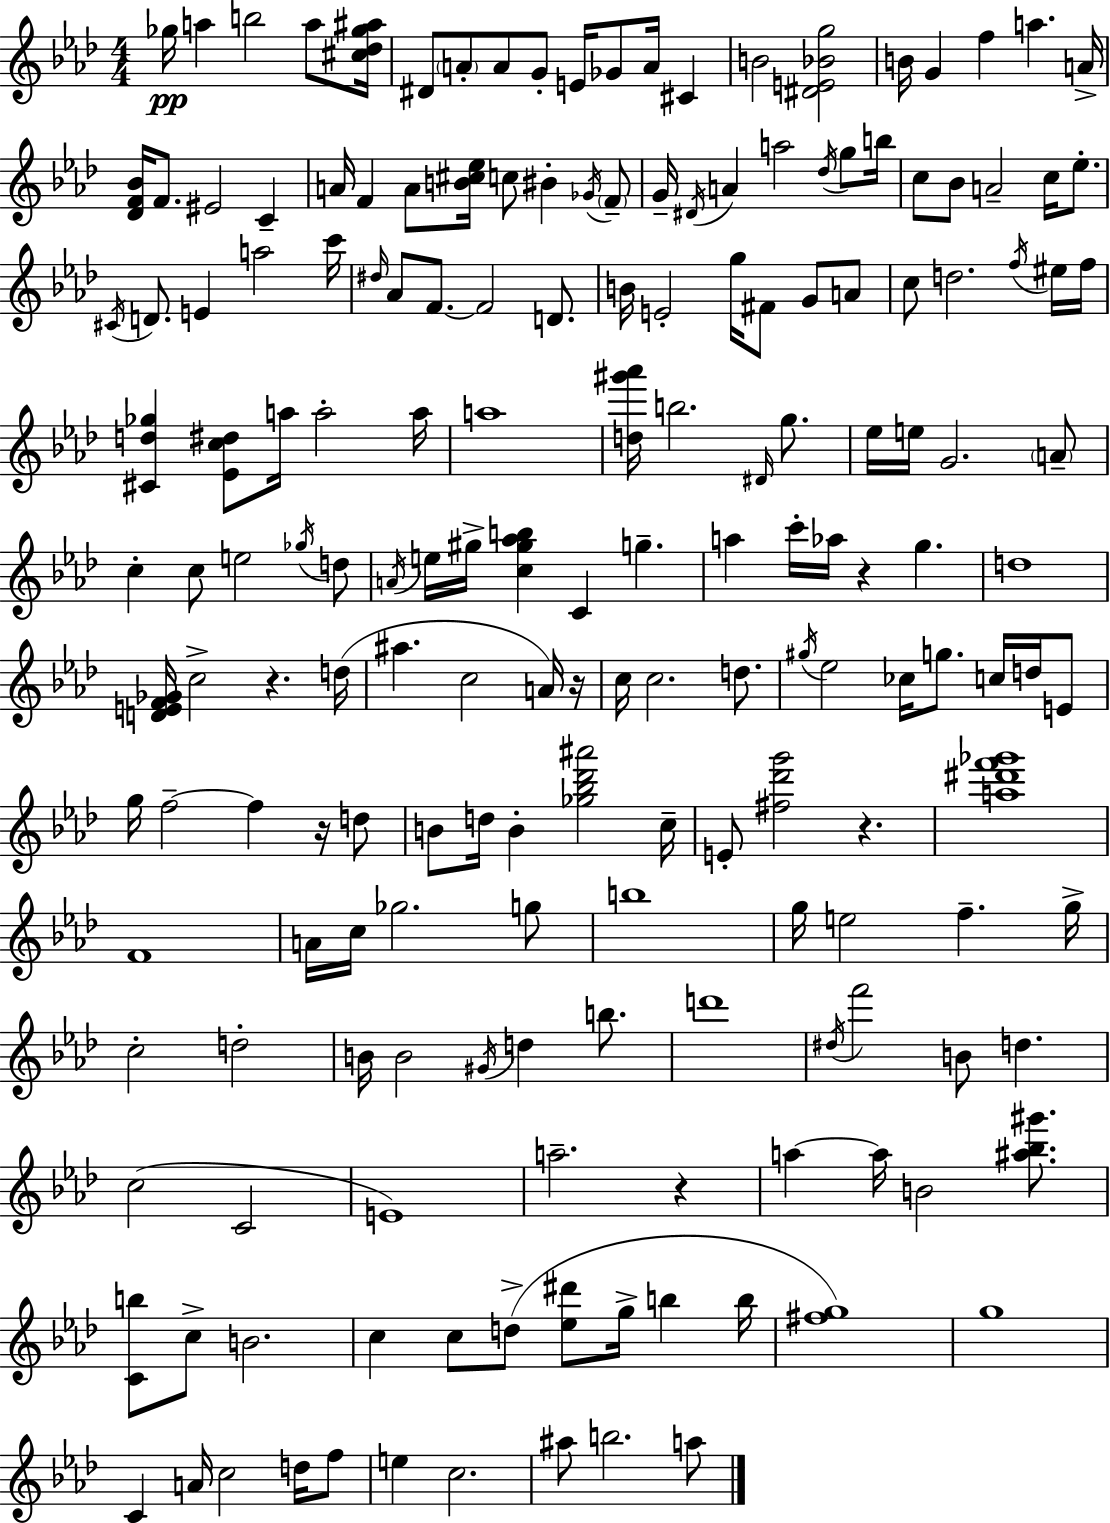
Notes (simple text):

Gb5/s A5/q B5/h A5/e [C#5,Db5,Gb5,A#5]/s D#4/e A4/e A4/e G4/e E4/s Gb4/e A4/s C#4/q B4/h [D#4,E4,Bb4,G5]/h B4/s G4/q F5/q A5/q. A4/s [Db4,F4,Bb4]/s F4/e. E#4/h C4/q A4/s F4/q A4/e [B4,C#5,Eb5]/s C5/e B#4/q {Gb4/s} F4/e G4/s {D#4/s} A4/q A5/h {Db5/s} G5/e B5/s C5/e Bb4/e A4/h C5/s Eb5/e. {C#4/s} D4/e. E4/q A5/h C6/s {D#5/s} Ab4/e F4/e. F4/h D4/e. B4/s E4/h G5/s F#4/e G4/e A4/e C5/e D5/h. {F5/s} E#5/s F5/s [C#4,D5,Gb5]/q [Eb4,C5,D#5]/e A5/s A5/h A5/s A5/w [D5,G#6,Ab6]/s B5/h. {D#4/s} G5/e. Eb5/s E5/s G4/h. A4/e C5/q C5/e E5/h {Gb5/s} D5/e {A4/s} E5/s G#5/s [C5,G#5,Ab5,B5]/q C4/q G5/q. A5/q C6/s Ab5/s R/q G5/q. D5/w [D4,E4,F4,Gb4]/s C5/h R/q. D5/s A#5/q. C5/h A4/s R/s C5/s C5/h. D5/e. {G#5/s} Eb5/h Cb5/s G5/e. C5/s D5/s E4/e G5/s F5/h F5/q R/s D5/e B4/e D5/s B4/q [Gb5,Bb5,Db6,A#6]/h C5/s E4/e [F#5,Db6,G6]/h R/q. [A5,D#6,F6,Gb6]/w F4/w A4/s C5/s Gb5/h. G5/e B5/w G5/s E5/h F5/q. G5/s C5/h D5/h B4/s B4/h {G#4/s} D5/q B5/e. D6/w {D#5/s} F6/h B4/e D5/q. C5/h C4/h E4/w A5/h. R/q A5/q A5/s B4/h [A#5,Bb5,G#6]/e. [C4,B5]/e C5/e B4/h. C5/q C5/e D5/e [Eb5,D#6]/e G5/s B5/q B5/s [F#5,G5]/w G5/w C4/q A4/s C5/h D5/s F5/e E5/q C5/h. A#5/e B5/h. A5/e